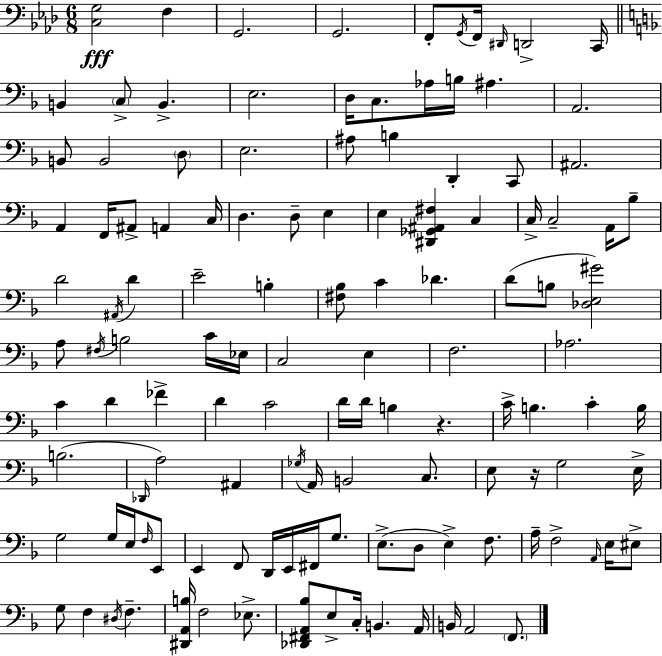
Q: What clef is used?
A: bass